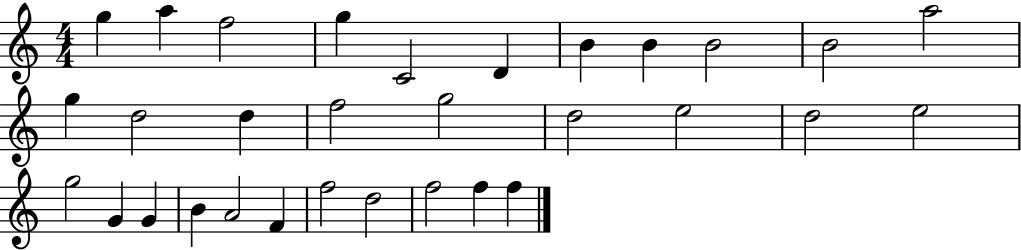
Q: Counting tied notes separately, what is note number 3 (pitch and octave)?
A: F5